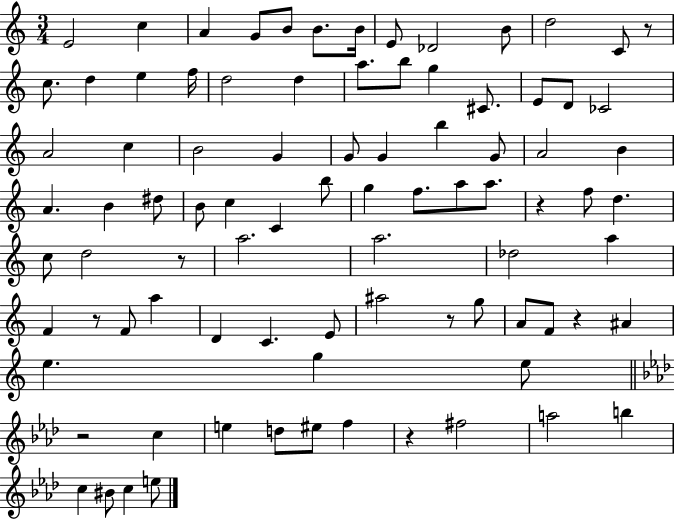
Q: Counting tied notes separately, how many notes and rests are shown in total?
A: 88